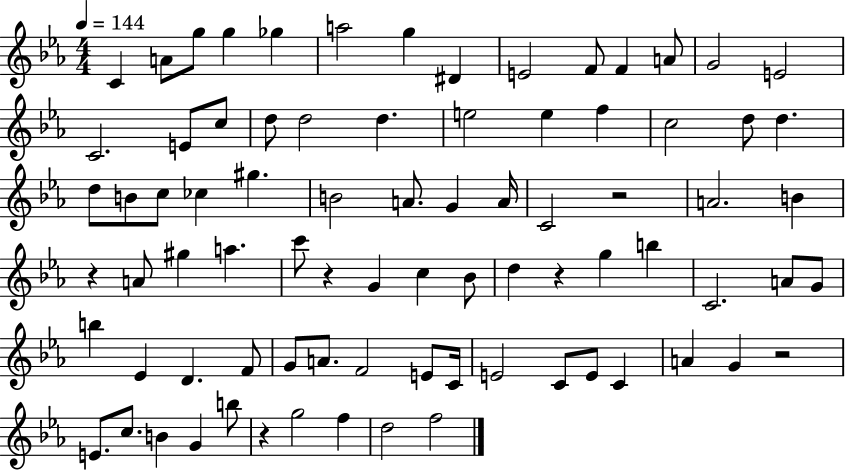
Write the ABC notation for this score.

X:1
T:
M:4/4
L:1/8
Q:1/4=144
K:Eb
C2 =A g g2 _g2 | =a4 g2 ^D2 | =E4 F F2 =A | G4 =E4 |
C6 =E c | d d4 d3 | =e4 =e2 f2 | c4 d d3 |
d =B c _c2 ^g3 | =B4 =A3/2 G2 =A/2 | C4 z4 | =A6 =B2 |
z2 =A ^g2 =a3 | c' z2 G2 c2 B | d2 z2 g2 =b2 | C6 =A G |
=b2 E2 D3 F | G =A3/2 F4 =E C/2 | =E4 C =E C2 | =A2 G2 z4 |
=E3/2 c3/2 =B2 G2 =b | z2 g4 f2 | d4 f4 |]